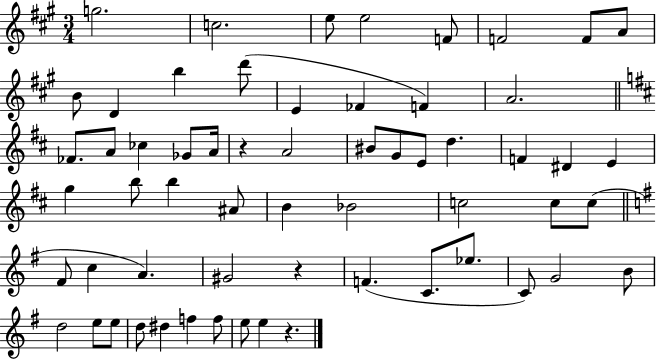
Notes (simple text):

G5/h. C5/h. E5/e E5/h F4/e F4/h F4/e A4/e B4/e D4/q B5/q D6/e E4/q Fb4/q F4/q A4/h. Fb4/e. A4/e Cb5/q Gb4/e A4/s R/q A4/h B#4/e G4/e E4/e D5/q. F4/q D#4/q E4/q G5/q B5/e B5/q A#4/e B4/q Bb4/h C5/h C5/e C5/e F#4/e C5/q A4/q. G#4/h R/q F4/q. C4/e. Eb5/e. C4/e G4/h B4/e D5/h E5/e E5/e D5/e D#5/q F5/q F5/e E5/e E5/q R/q.